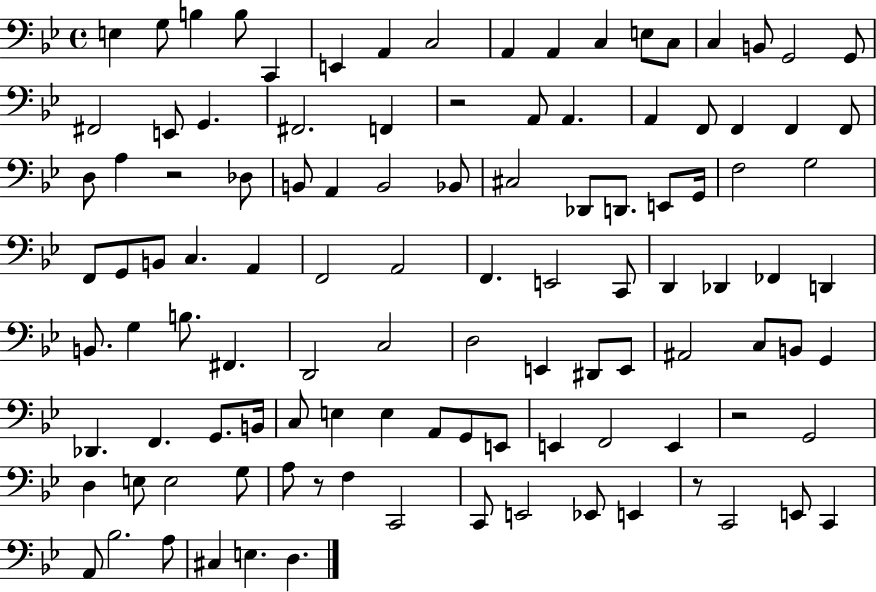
E3/q G3/e B3/q B3/e C2/q E2/q A2/q C3/h A2/q A2/q C3/q E3/e C3/e C3/q B2/e G2/h G2/e F#2/h E2/e G2/q. F#2/h. F2/q R/h A2/e A2/q. A2/q F2/e F2/q F2/q F2/e D3/e A3/q R/h Db3/e B2/e A2/q B2/h Bb2/e C#3/h Db2/e D2/e. E2/e G2/s F3/h G3/h F2/e G2/e B2/e C3/q. A2/q F2/h A2/h F2/q. E2/h C2/e D2/q Db2/q Fb2/q D2/q B2/e. G3/q B3/e. F#2/q. D2/h C3/h D3/h E2/q D#2/e E2/e A#2/h C3/e B2/e G2/q Db2/q. F2/q. G2/e. B2/s C3/e E3/q E3/q A2/e G2/e E2/e E2/q F2/h E2/q R/h G2/h D3/q E3/e E3/h G3/e A3/e R/e F3/q C2/h C2/e E2/h Eb2/e E2/q R/e C2/h E2/e C2/q A2/e Bb3/h. A3/e C#3/q E3/q. D3/q.